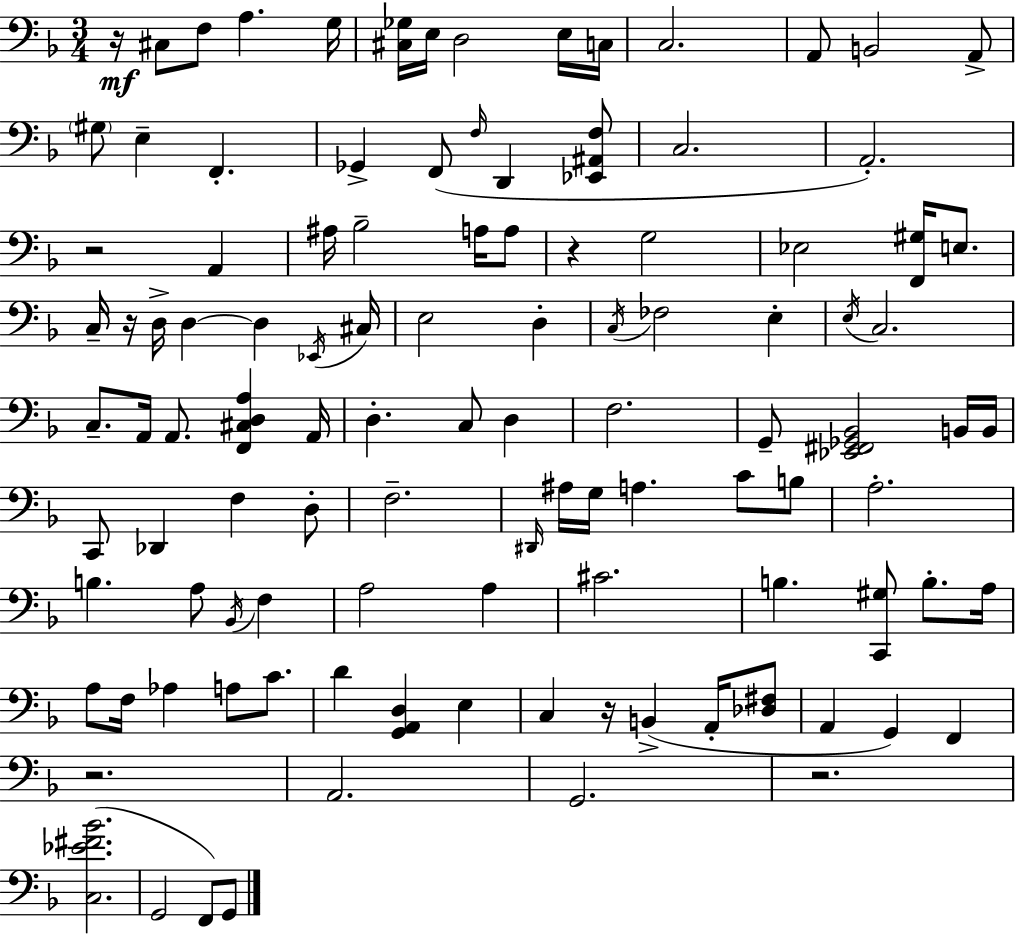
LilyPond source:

{
  \clef bass
  \numericTimeSignature
  \time 3/4
  \key f \major
  r16\mf cis8 f8 a4. g16 | <cis ges>16 e16 d2 e16 c16 | c2. | a,8 b,2 a,8-> | \break \parenthesize gis8 e4-- f,4.-. | ges,4-> f,8( \grace { f16 } d,4 <ees, ais, f>8 | c2. | a,2.-.) | \break r2 a,4 | ais16 bes2-- a16 a8 | r4 g2 | ees2 <f, gis>16 e8. | \break c16-- r16 d16-> d4~ d4 \acciaccatura { ees,16 } cis16 | e2 d4-. | \acciaccatura { c16 } fes2 e4-. | \acciaccatura { e16 } c2. | \break c8.-- a,16 a,8. <f, cis d a>4 a,16 | d4.-. c8 d4 | f2. | g,8-- <ees, fis, ges, bes,>2 b,16 b,16 | \break c,8 des,4 f4 d8-. | f2.-- | \grace { dis,16 } ais16 g16 a4. c'8 b8 | a2.-. | \break b4. a8 \acciaccatura { bes,16 } f4 | a2 a4 | cis'2. | b4. <c, gis>8 b8.-. a16 | \break a8 f16 aes4 a8 c'8. | d'4 <g, a, d>4 e4 | c4 r16 b,4->( a,16-. <des fis>8 | a,4 g,4) f,4 | \break r2. | a,2. | g,2. | r2. | \break <c ees' fis' bes'>2.( | g,2 f,8) g,8 | \bar "|."
}